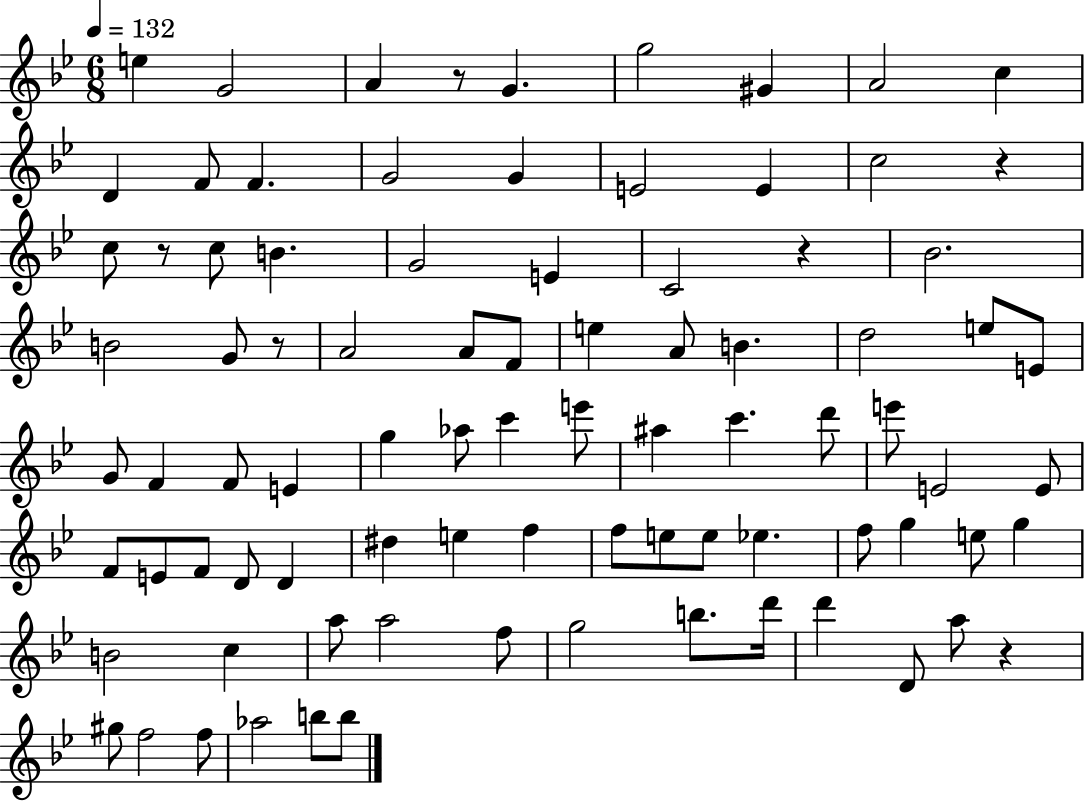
E5/q G4/h A4/q R/e G4/q. G5/h G#4/q A4/h C5/q D4/q F4/e F4/q. G4/h G4/q E4/h E4/q C5/h R/q C5/e R/e C5/e B4/q. G4/h E4/q C4/h R/q Bb4/h. B4/h G4/e R/e A4/h A4/e F4/e E5/q A4/e B4/q. D5/h E5/e E4/e G4/e F4/q F4/e E4/q G5/q Ab5/e C6/q E6/e A#5/q C6/q. D6/e E6/e E4/h E4/e F4/e E4/e F4/e D4/e D4/q D#5/q E5/q F5/q F5/e E5/e E5/e Eb5/q. F5/e G5/q E5/e G5/q B4/h C5/q A5/e A5/h F5/e G5/h B5/e. D6/s D6/q D4/e A5/e R/q G#5/e F5/h F5/e Ab5/h B5/e B5/e